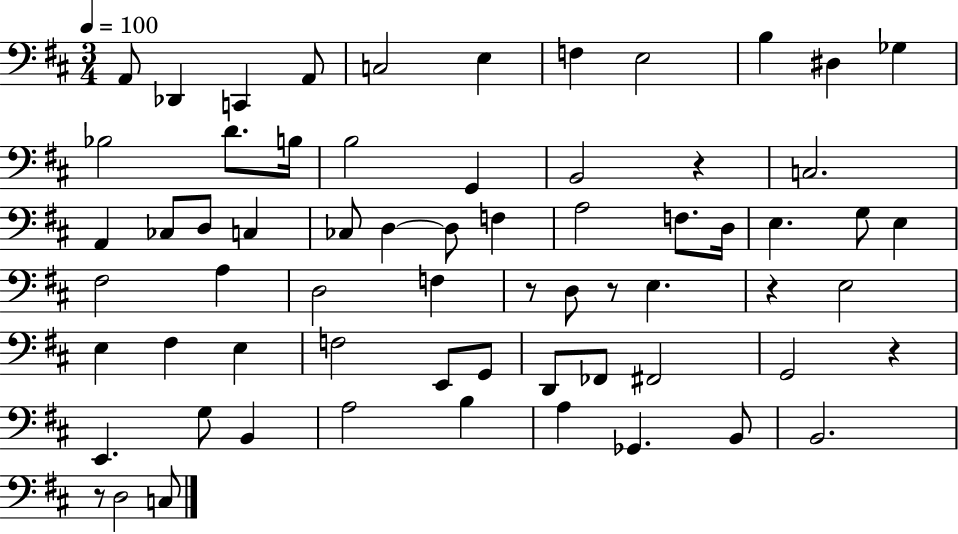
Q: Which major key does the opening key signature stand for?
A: D major